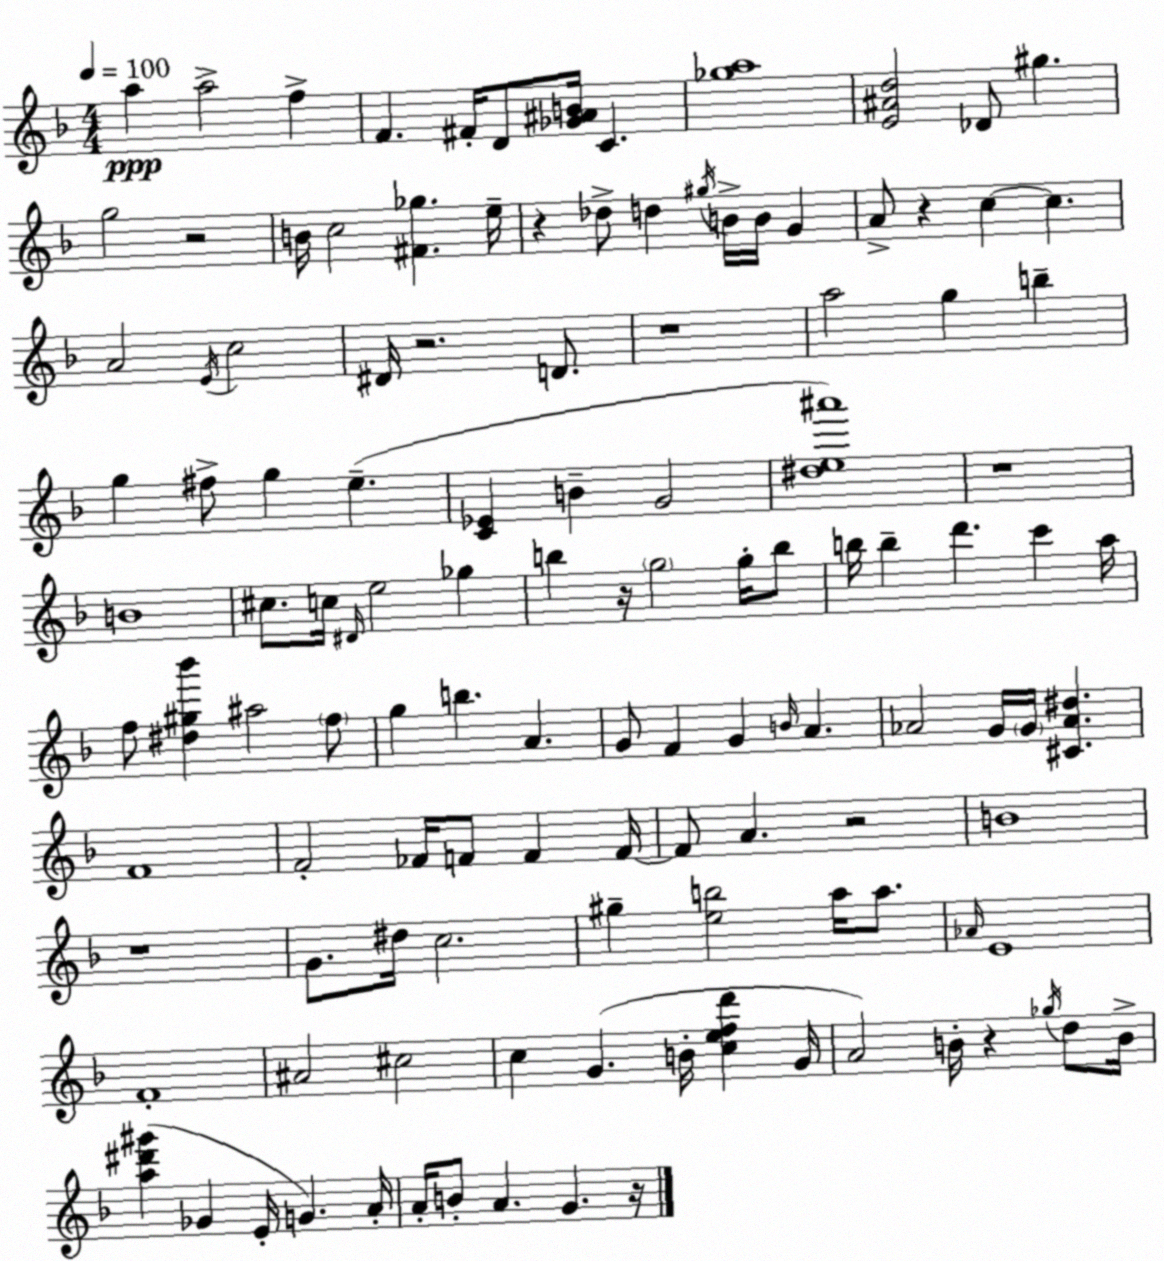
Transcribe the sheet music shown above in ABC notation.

X:1
T:
M:4/4
L:1/8
Q:1/4=100
K:F
!ppp!a2 !accent!a4 !accent!f2 | F3 .^F/2 D [_G^A=B]/2 C3 | [_ga]8 | [E^Ad]4 _D ^g3 |
g4 z4 | =B/2 c4 [^F_g]3 !tenuto!e/2 | z2 !accent!_d =d2 {/^g/2} !accent!=B/2 =B/2 =G2 | !accent!A z2 c2- c3 |
A4 {/E/2} c4 | ^D/2 z6 =D3/2 | z8 | a4 g2 !tenuto!=b2 |
g2 !accent!^f g2 (!tenuto!e3 | [C_E]2 !tenuto!=B2 G4 | [^de^a']8) | z8 |
=B8 | ^c3/2 =c/2 {^D/2} e4 _g2 | =b2 z/2 g4 .g/2 =b | =b/2 !tenuto!=b2 d'3 c'2 a/2 |
f [^d^gb']2 ^a4 f | g2 =b3 A3 | G F2 G2 {=B/2} A3 | _A4 G/2 G/2 [^C_A^d]3 |
F8 | .F4 _F/2 =F =F2 =F/2- | F A3 z4 | =B8 |
z8 | G3/2 ^d/2 c6 | !tenuto!^g2 [e=b]4 a/2 a3/2 | {_A/2} E8 |
.F8 | ^A4 ^c4 | c2 (G3 .=B/2 [cefd']2 G/2 | A4) .=B/2 z2 {/_g/2} d !accent!=B/2 |
([a^d'^g']2 _G2 .E/2 =G3) .A/2 | .A/2 .=B A3 G3 z/2 |]